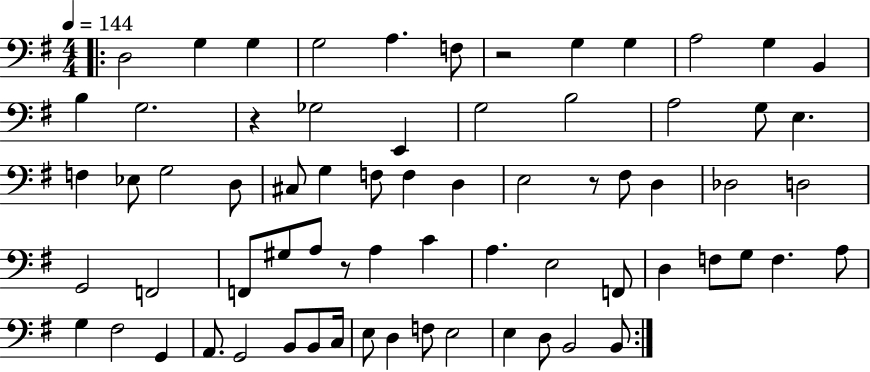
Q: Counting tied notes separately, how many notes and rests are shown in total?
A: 69